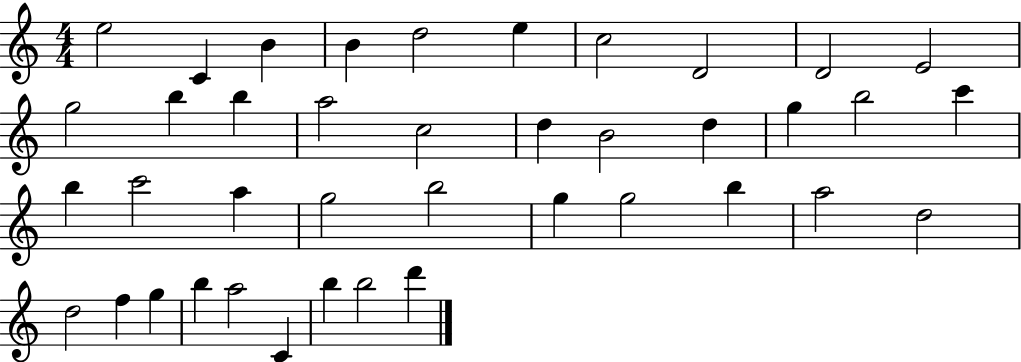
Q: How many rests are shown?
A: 0